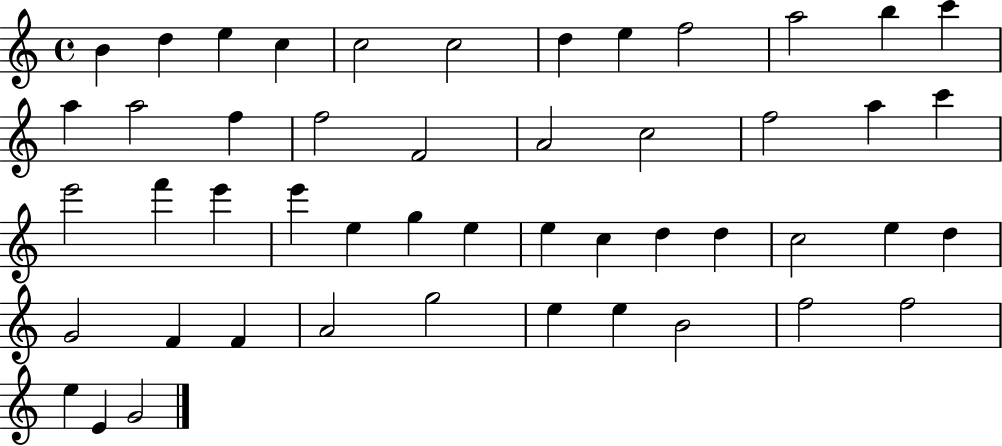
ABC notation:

X:1
T:
M:C
L:1/8
K:C
B2 d2 e2 c2 | c4 c4 | d2 e2 f4 | a4 b2 c'2 |
a2 a4 f2 | f4 F4 | A4 c4 | f4 a2 c'2 |
e'4 f'2 e'2 | e'2 e2 g2 e2 | e2 c2 d2 d2 | c4 e2 d2 |
G4 F2 F2 | A4 g4 | e2 e2 B4 | f4 f4 |
e2 E2 G4 |]